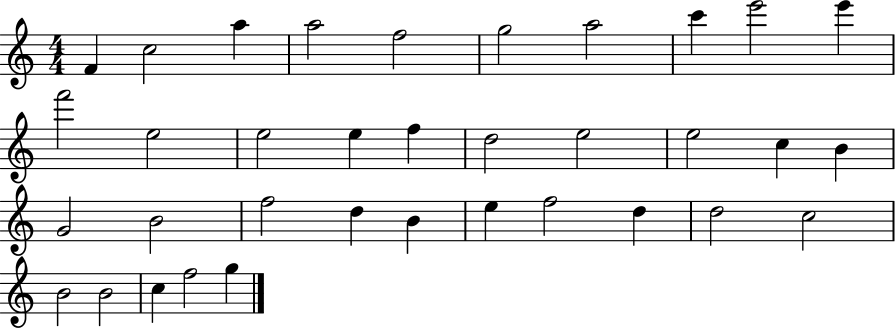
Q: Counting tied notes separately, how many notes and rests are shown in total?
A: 35